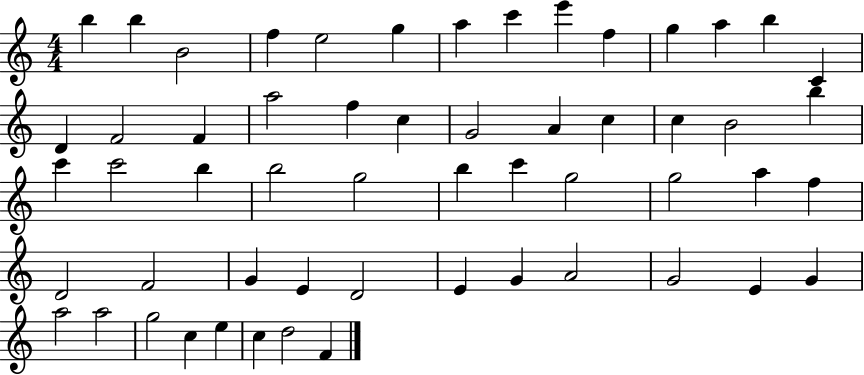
{
  \clef treble
  \numericTimeSignature
  \time 4/4
  \key c \major
  b''4 b''4 b'2 | f''4 e''2 g''4 | a''4 c'''4 e'''4 f''4 | g''4 a''4 b''4 c'4 | \break d'4 f'2 f'4 | a''2 f''4 c''4 | g'2 a'4 c''4 | c''4 b'2 b''4 | \break c'''4 c'''2 b''4 | b''2 g''2 | b''4 c'''4 g''2 | g''2 a''4 f''4 | \break d'2 f'2 | g'4 e'4 d'2 | e'4 g'4 a'2 | g'2 e'4 g'4 | \break a''2 a''2 | g''2 c''4 e''4 | c''4 d''2 f'4 | \bar "|."
}